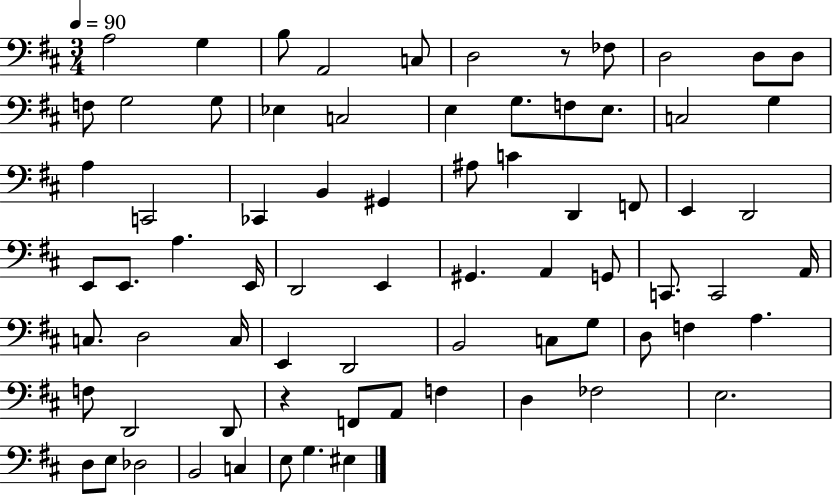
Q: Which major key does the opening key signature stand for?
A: D major